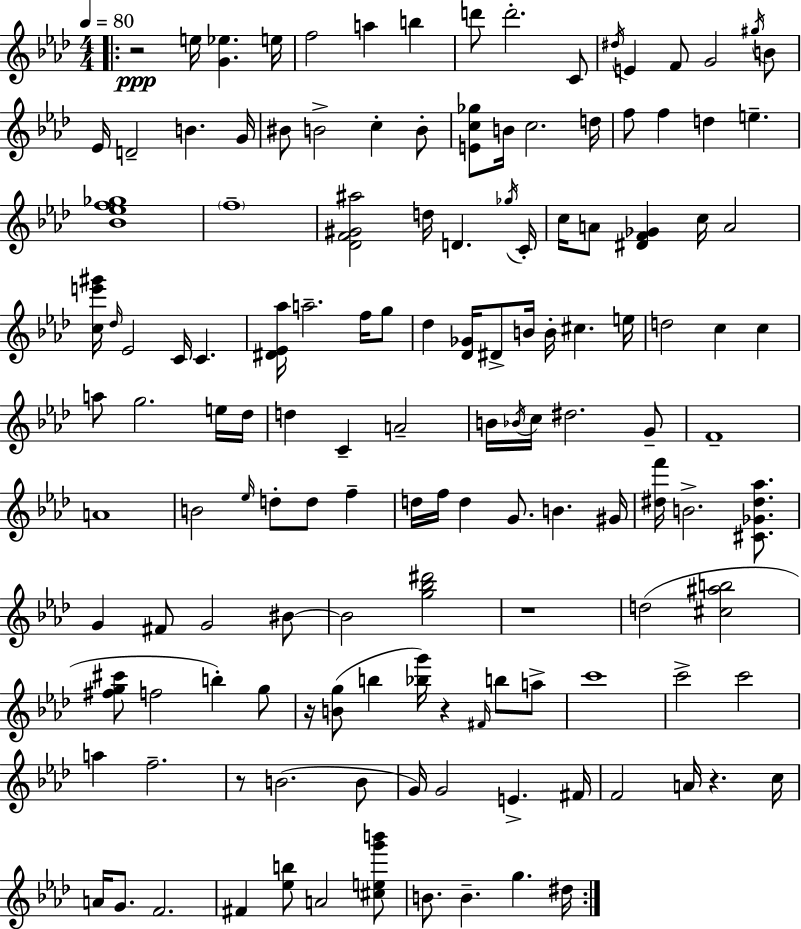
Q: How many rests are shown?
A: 6